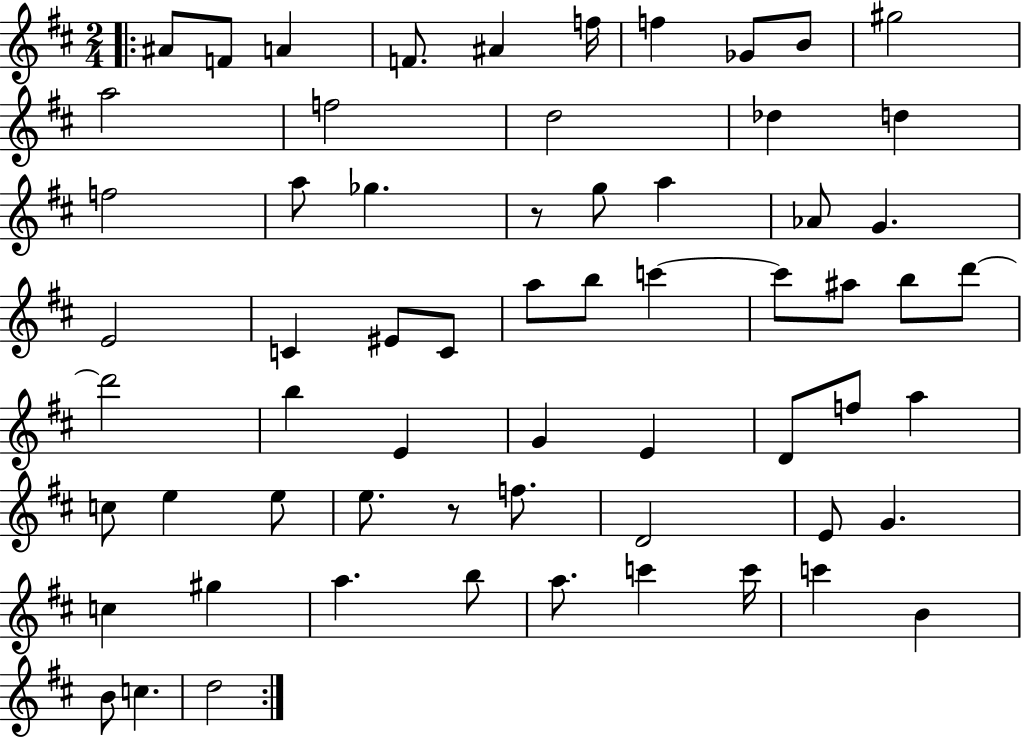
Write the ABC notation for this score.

X:1
T:
M:2/4
L:1/8
K:D
|: ^A =F =A2 | =F3/2 ^A2 =f/2 | =f2 _G B | ^g4 |
a4 | =f4 | d4 | _d2 =d2 |
=f4 | a _g3 | z g a2 | _A G3 |
E4 | =C2 ^E =C | a b =c'2- | =c' ^a b d'- |
d'4 | b2 E2 | G2 E2 | D =f a2 |
=c e2 e | e3/2 z =f3/2 | D4 | E G3 |
=c2 ^g2 | a3 b | a3/2 =c'2 =c'/2 | =c'2 B2 |
B =c3 | d4 :|